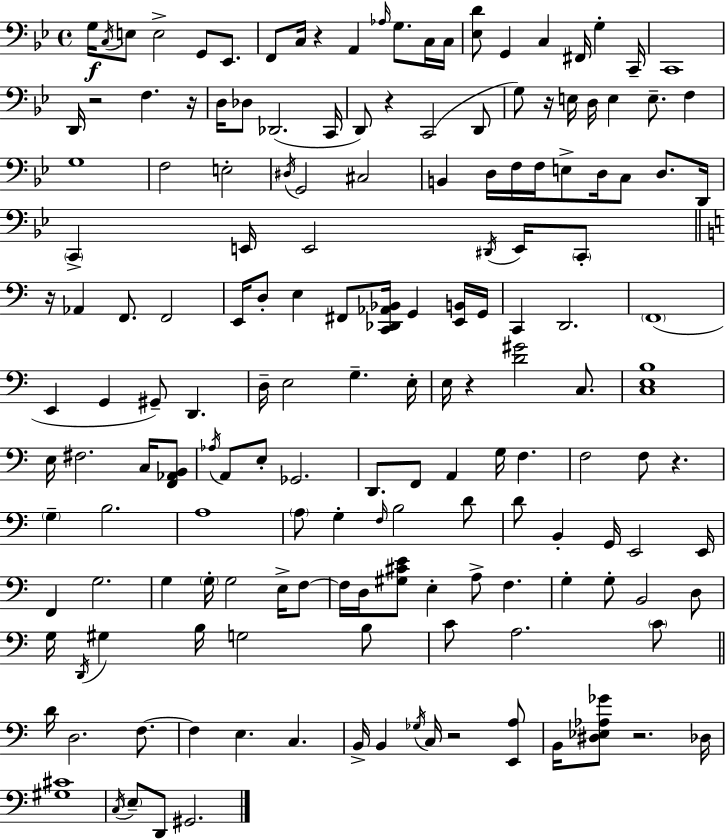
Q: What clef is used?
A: bass